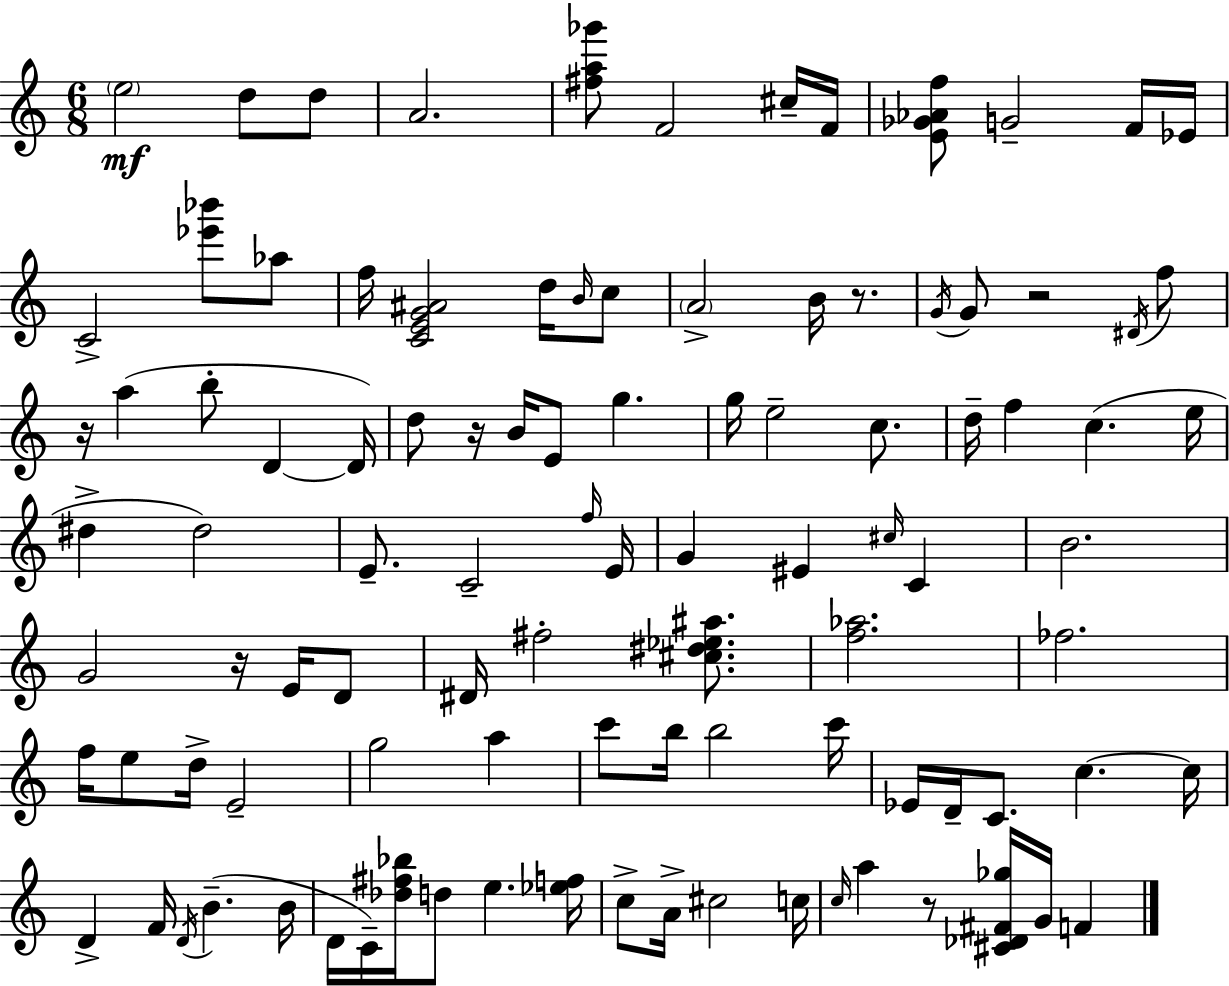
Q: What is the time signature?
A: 6/8